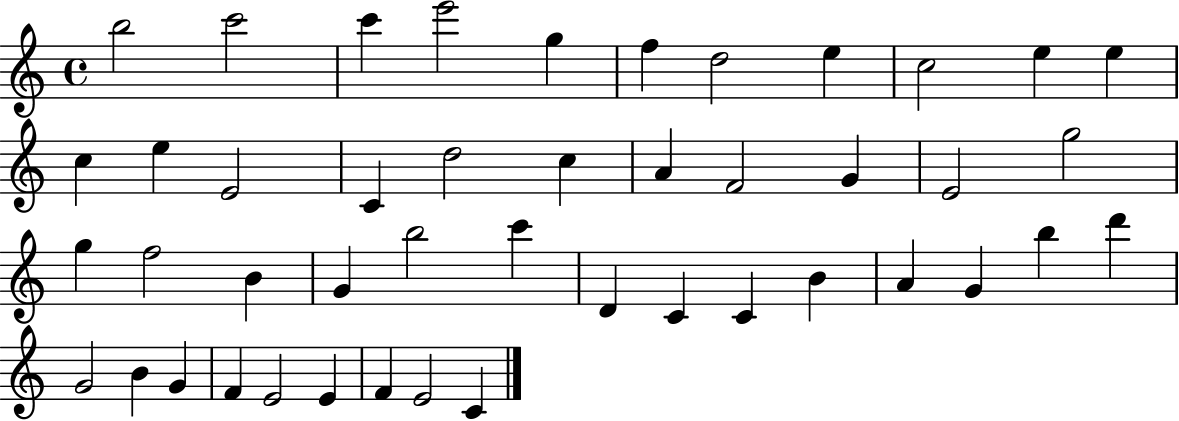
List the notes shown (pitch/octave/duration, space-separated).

B5/h C6/h C6/q E6/h G5/q F5/q D5/h E5/q C5/h E5/q E5/q C5/q E5/q E4/h C4/q D5/h C5/q A4/q F4/h G4/q E4/h G5/h G5/q F5/h B4/q G4/q B5/h C6/q D4/q C4/q C4/q B4/q A4/q G4/q B5/q D6/q G4/h B4/q G4/q F4/q E4/h E4/q F4/q E4/h C4/q